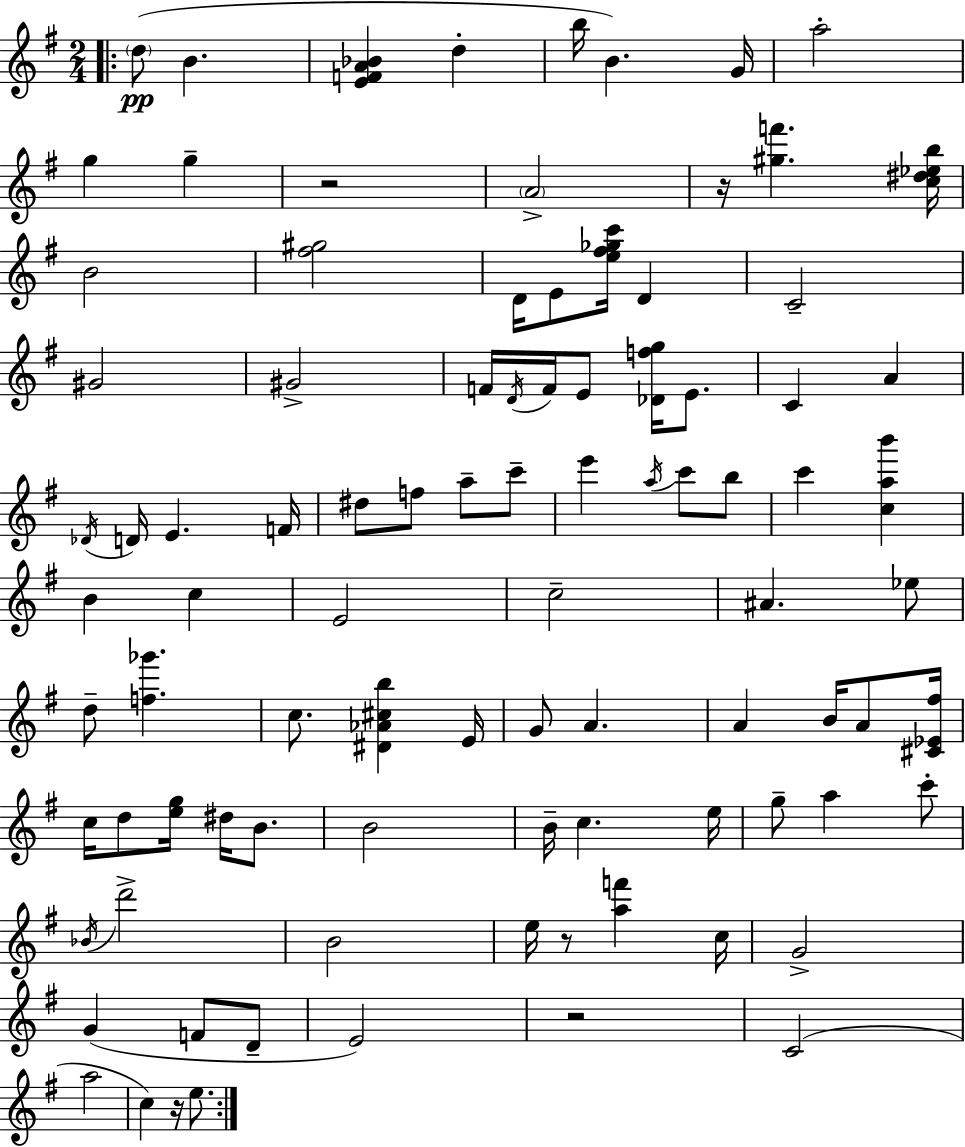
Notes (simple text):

D5/e B4/q. [E4,F4,A4,Bb4]/q D5/q B5/s B4/q. G4/s A5/h G5/q G5/q R/h A4/h R/s [G#5,F6]/q. [C5,D#5,Eb5,B5]/s B4/h [F#5,G#5]/h D4/s E4/e [E5,F#5,Gb5,C6]/s D4/q C4/h G#4/h G#4/h F4/s {D4/s} F4/s E4/e [Db4,F5,G5]/s E4/e. C4/q A4/q {Db4/s} D4/s E4/q. F4/s D#5/e F5/e A5/e C6/e E6/q {A5/s} C6/e B5/e C6/q [C5,A5,B6]/q B4/q C5/q E4/h C5/h A#4/q. Eb5/e D5/e [F5,Gb6]/q. C5/e. [D#4,Ab4,C#5,B5]/q E4/s G4/e A4/q. A4/q B4/s A4/e [C#4,Eb4,F#5]/s C5/s D5/e [E5,G5]/s D#5/s B4/e. B4/h B4/s C5/q. E5/s G5/e A5/q C6/e {Bb4/s} D6/h B4/h E5/s R/e [A5,F6]/q C5/s G4/h G4/q F4/e D4/e E4/h R/h C4/h A5/h C5/q R/s E5/e.